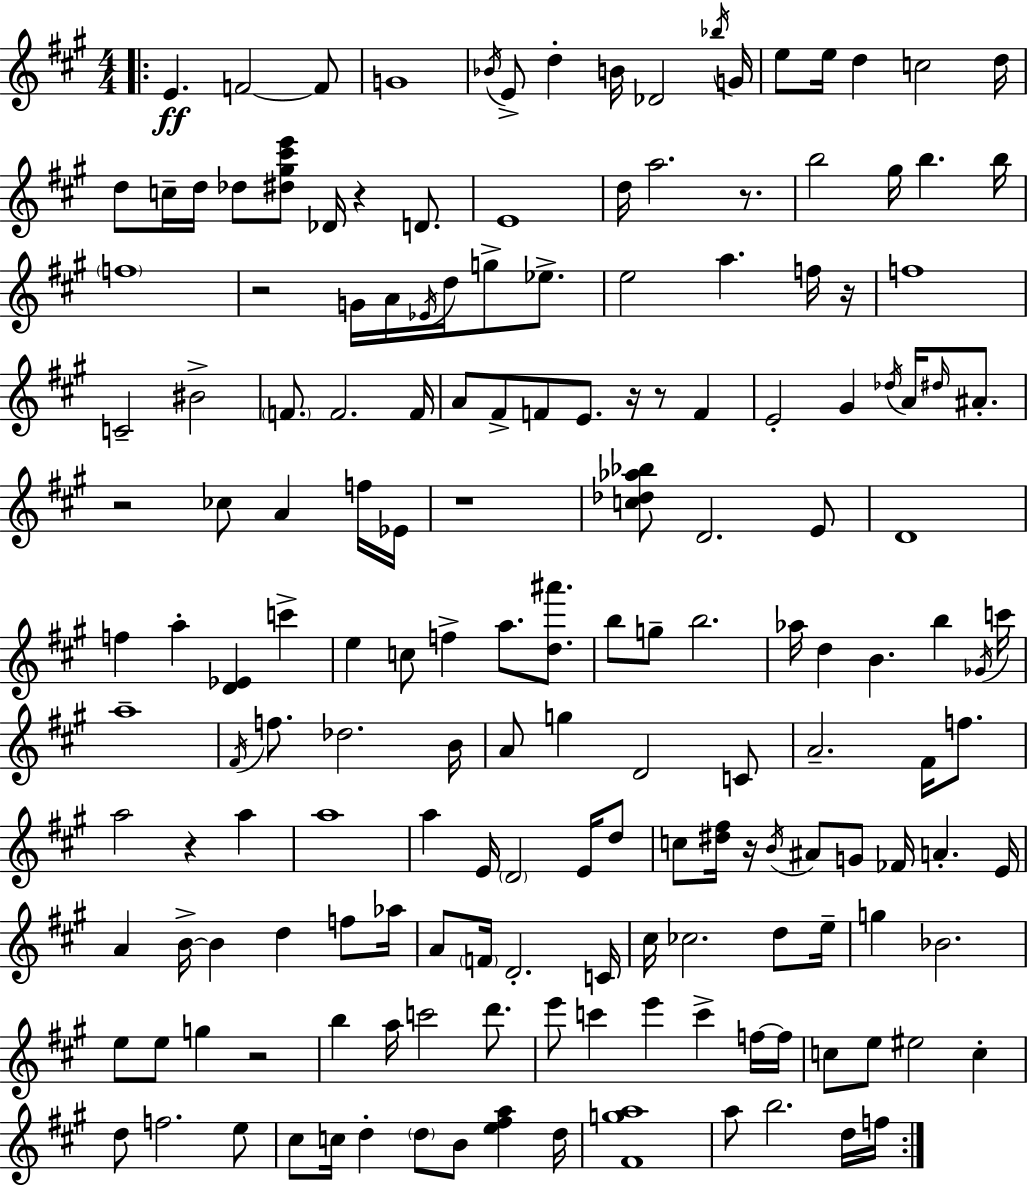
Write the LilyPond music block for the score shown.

{
  \clef treble
  \numericTimeSignature
  \time 4/4
  \key a \major
  \repeat volta 2 { \bar ".|:" e'4.\ff f'2~ f'8 | g'1 | \acciaccatura { bes'16 } e'8-> d''4-. b'16 des'2 \acciaccatura { bes''16 } g'16 | e''8 e''16 d''4 c''2 d''16 | \break d''8 c''16-- d''16 des''8 <dis'' gis'' cis''' e'''>8 des'16 r4 d'8. | e'1 | d''16 a''2. r8. | b''2 gis''16 b''4. b''16 | \break \parenthesize f''1 | r2 g'16 a'16 \acciaccatura { ees'16 } d''16 g''8-> ees''8.-> | e''2 a''4. f''16 r16 | f''1 | \break c'2-- bis'2-> | \parenthesize f'8. f'2. f'16 | a'8 fis'8-> f'8 e'8. r16 r8 f'4 | e'2-. gis'4 \acciaccatura { des''16 } a'16 \grace { dis''16 } ais'8.-. | \break r2 ces''8 a'4 f''16 ees'16 | r1 | <c'' des'' aes'' bes''>8 d'2. e'8 | d'1 | \break f''4 a''4-. <d' ees'>4 c'''4-> | e''4 c''8 f''4-> a''8. <d'' ais'''>8. | b''8 g''8-- b''2. | aes''16 d''4 b'4. b''4 \acciaccatura { ges'16 } c'''16 | \break a''1-- | \acciaccatura { fis'16 } f''8. des''2. b'16 | a'8 g''4 d'2 c'8 | a'2.-- fis'16 f''8. | \break a''2 r4 a''4 | a''1 | a''4 e'16 \parenthesize d'2 e'16 d''8 | c''8 <dis'' fis''>16 r16 \acciaccatura { b'16 } ais'8 g'8 fes'16 a'4.-. e'16 | \break a'4 b'16->~ b'4 d''4 f''8 aes''16 | a'8 \parenthesize f'16 d'2.-. c'16 | cis''16 ces''2. d''8 e''16-- | g''4 bes'2. | \break e''8 e''8 g''4 r2 | b''4 a''16 c'''2 d'''8. | e'''8 c'''4 e'''4 c'''4-> f''16~ f''16 | c''8 e''8 eis''2 c''4-. | \break d''8 f''2. e''8 | cis''8 c''16 d''4-. \parenthesize d''8 b'8 <e'' fis'' a''>4 d''16 | <fis' g'' a''>1 | a''8 b''2. d''16 f''16 | \break }
}